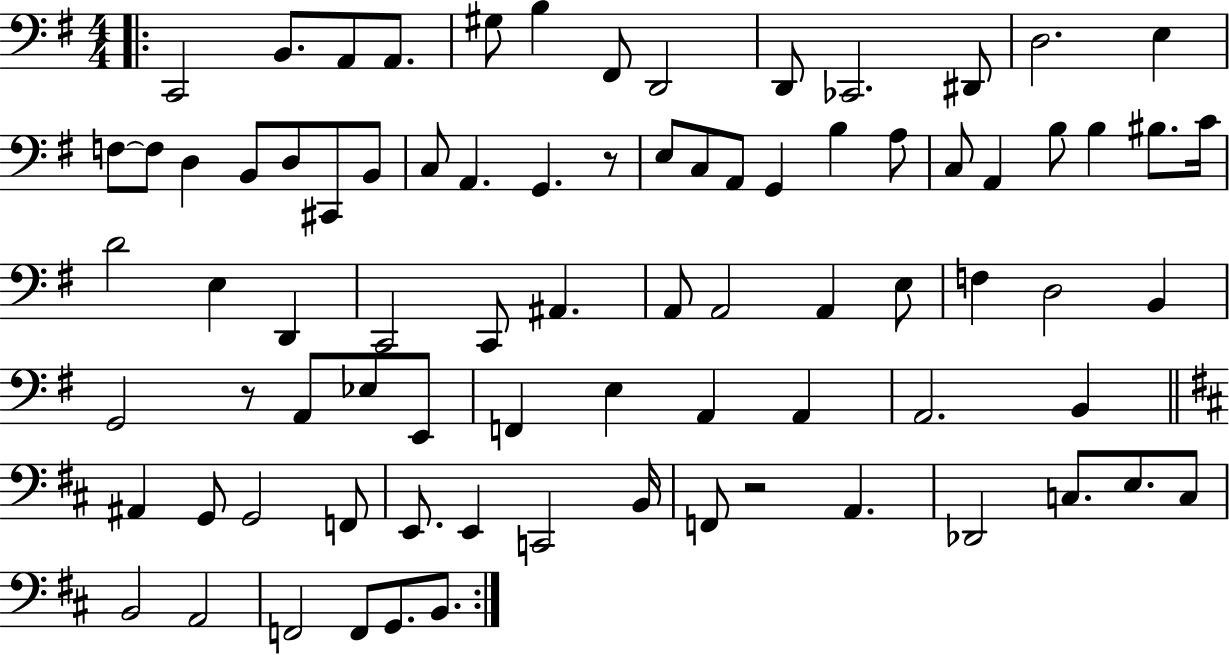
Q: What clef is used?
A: bass